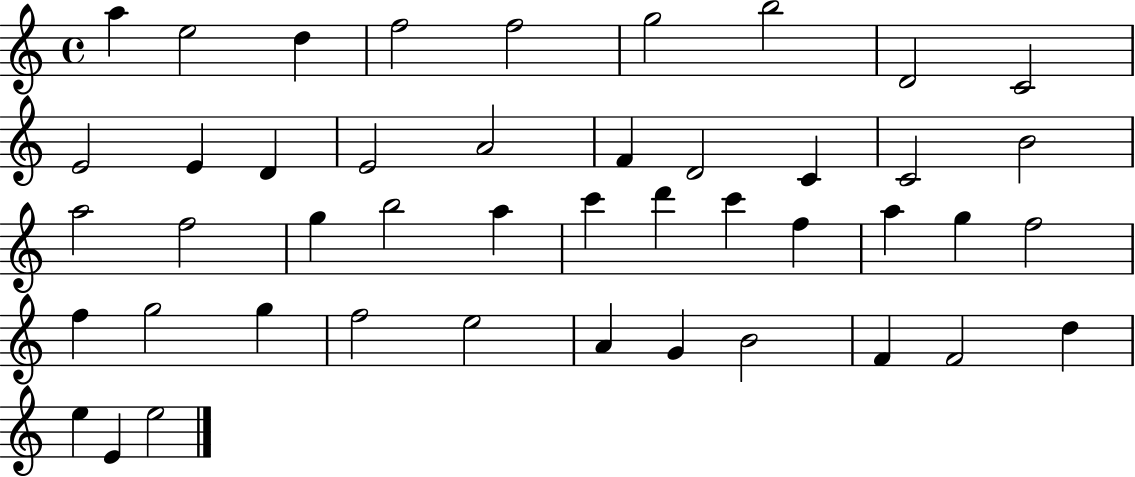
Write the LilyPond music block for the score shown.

{
  \clef treble
  \time 4/4
  \defaultTimeSignature
  \key c \major
  a''4 e''2 d''4 | f''2 f''2 | g''2 b''2 | d'2 c'2 | \break e'2 e'4 d'4 | e'2 a'2 | f'4 d'2 c'4 | c'2 b'2 | \break a''2 f''2 | g''4 b''2 a''4 | c'''4 d'''4 c'''4 f''4 | a''4 g''4 f''2 | \break f''4 g''2 g''4 | f''2 e''2 | a'4 g'4 b'2 | f'4 f'2 d''4 | \break e''4 e'4 e''2 | \bar "|."
}